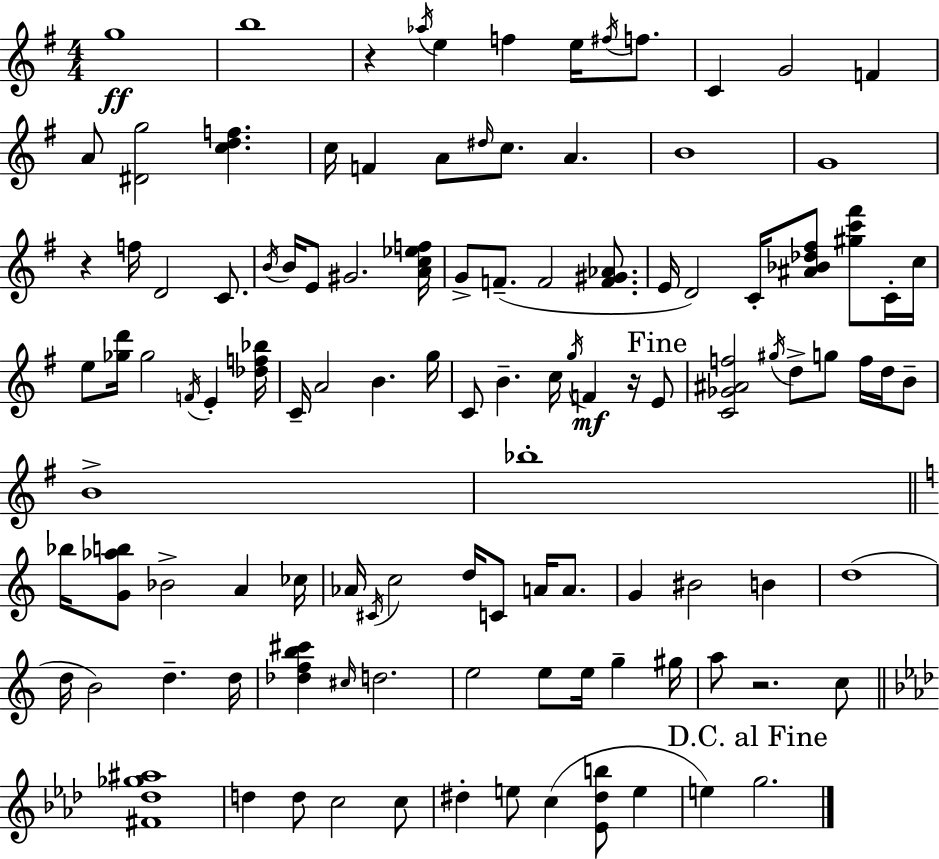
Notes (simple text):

G5/w B5/w R/q {Ab5/s} E5/q F5/q E5/s {F#5/s} F5/e. C4/q G4/h F4/q A4/e [D#4,G5]/h [C5,D5,F5]/q. C5/s F4/q A4/e {D#5/s} C5/e. A4/q. B4/w G4/w R/q F5/s D4/h C4/e. {B4/s} B4/s E4/e G#4/h. [A4,C5,Eb5,F5]/s G4/e F4/e. F4/h [F4,G#4,Ab4]/e. E4/s D4/h C4/s [A#4,Bb4,Db5,F#5]/e [G#5,C6,F#6]/e C4/s C5/s E5/e [Gb5,D6]/s Gb5/h {F4/s} E4/q [Db5,F5,Bb5]/s C4/s A4/h B4/q. G5/s C4/e B4/q. C5/s {G5/s} F4/q R/s E4/e [C4,Gb4,A#4,F5]/h {G#5/s} D5/e G5/e F5/s D5/s B4/e B4/w Bb5/w Bb5/s [G4,Ab5,B5]/e Bb4/h A4/q Cb5/s Ab4/s {C#4/s} C5/h D5/s C4/e A4/s A4/e. G4/q B#4/h B4/q D5/w D5/s B4/h D5/q. D5/s [Db5,F5,B5,C#6]/q {C#5/s} D5/h. E5/h E5/e E5/s G5/q G#5/s A5/e R/h. C5/e [F#4,Db5,Gb5,A#5]/w D5/q D5/e C5/h C5/e D#5/q E5/e C5/q [Eb4,D#5,B5]/e E5/q E5/q G5/h.